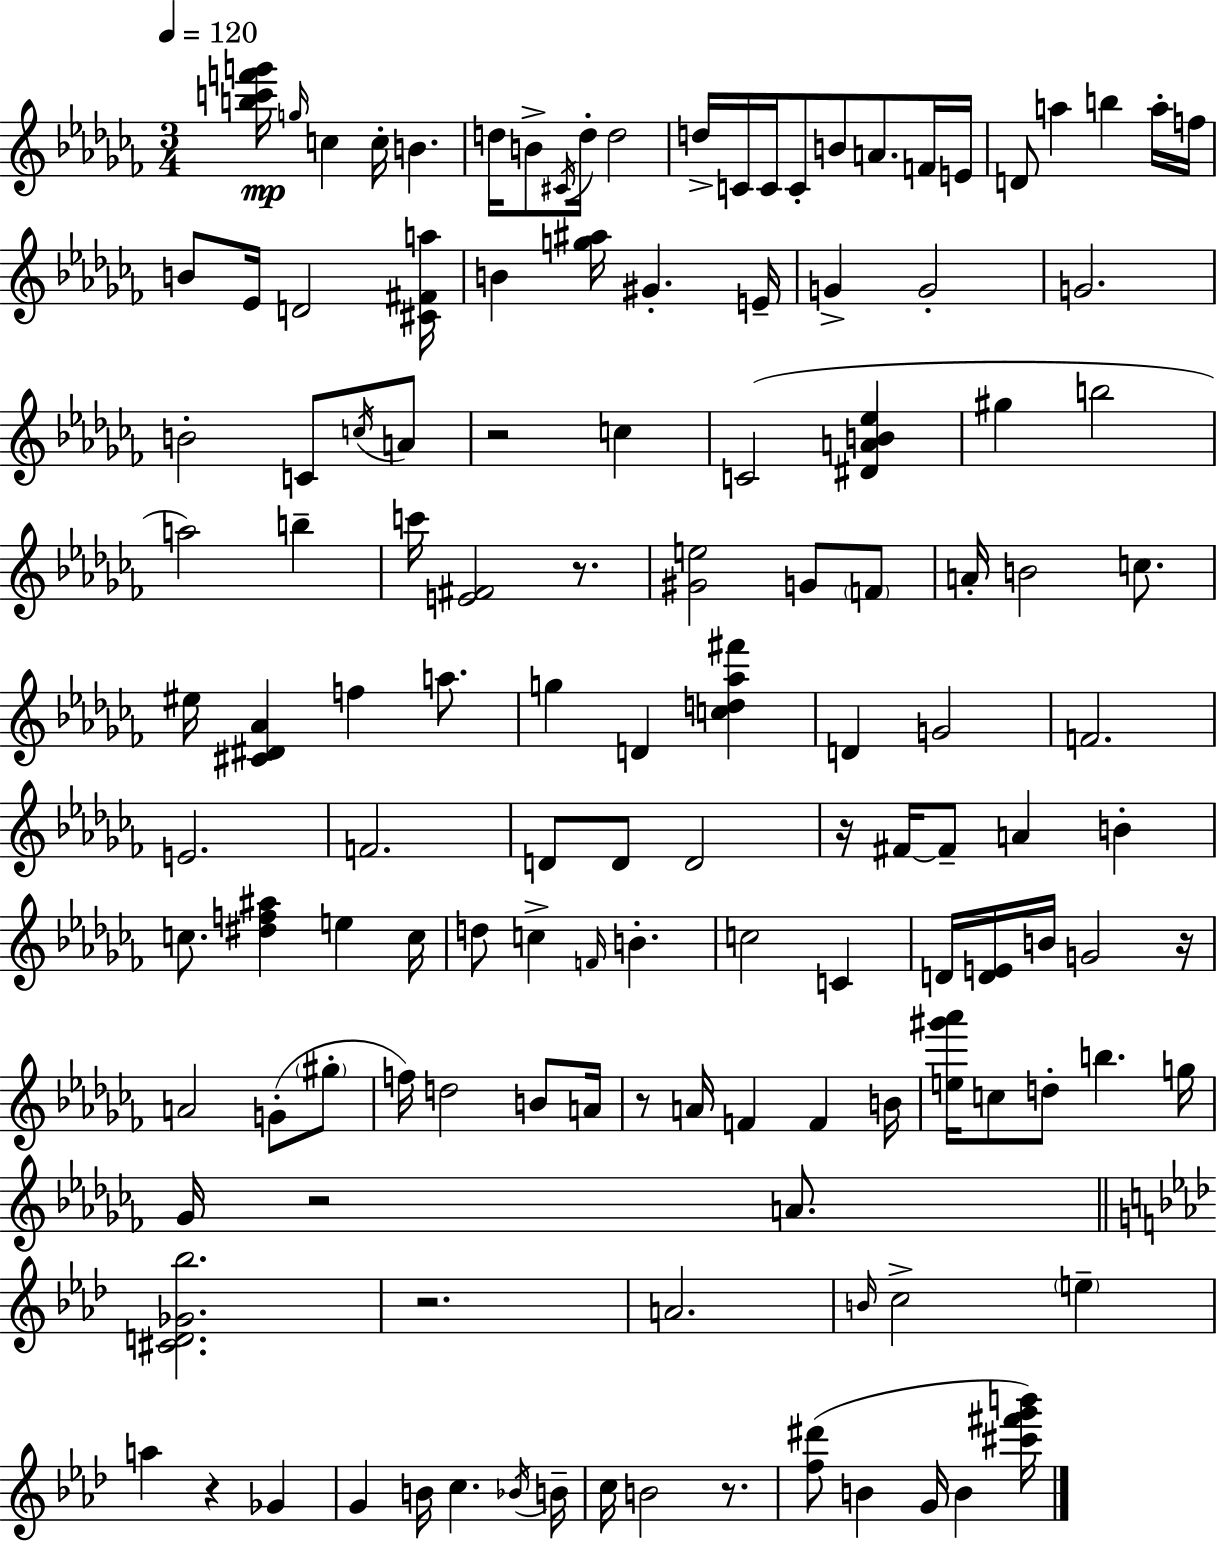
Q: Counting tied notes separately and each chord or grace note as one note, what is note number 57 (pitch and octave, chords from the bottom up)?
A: A5